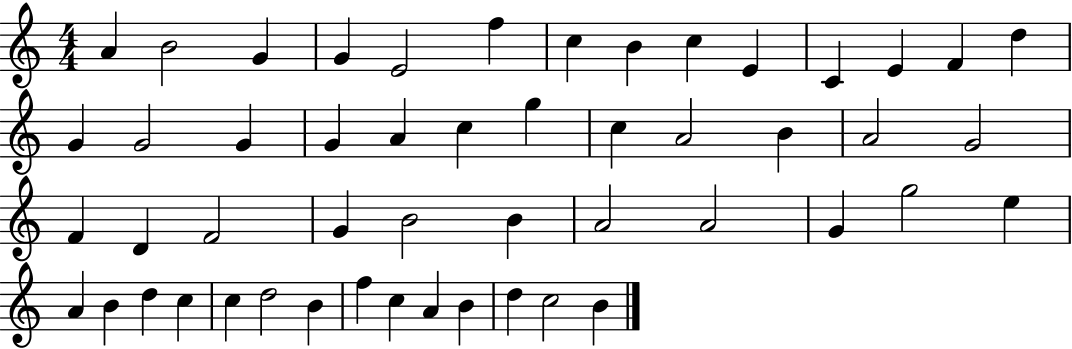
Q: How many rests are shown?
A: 0